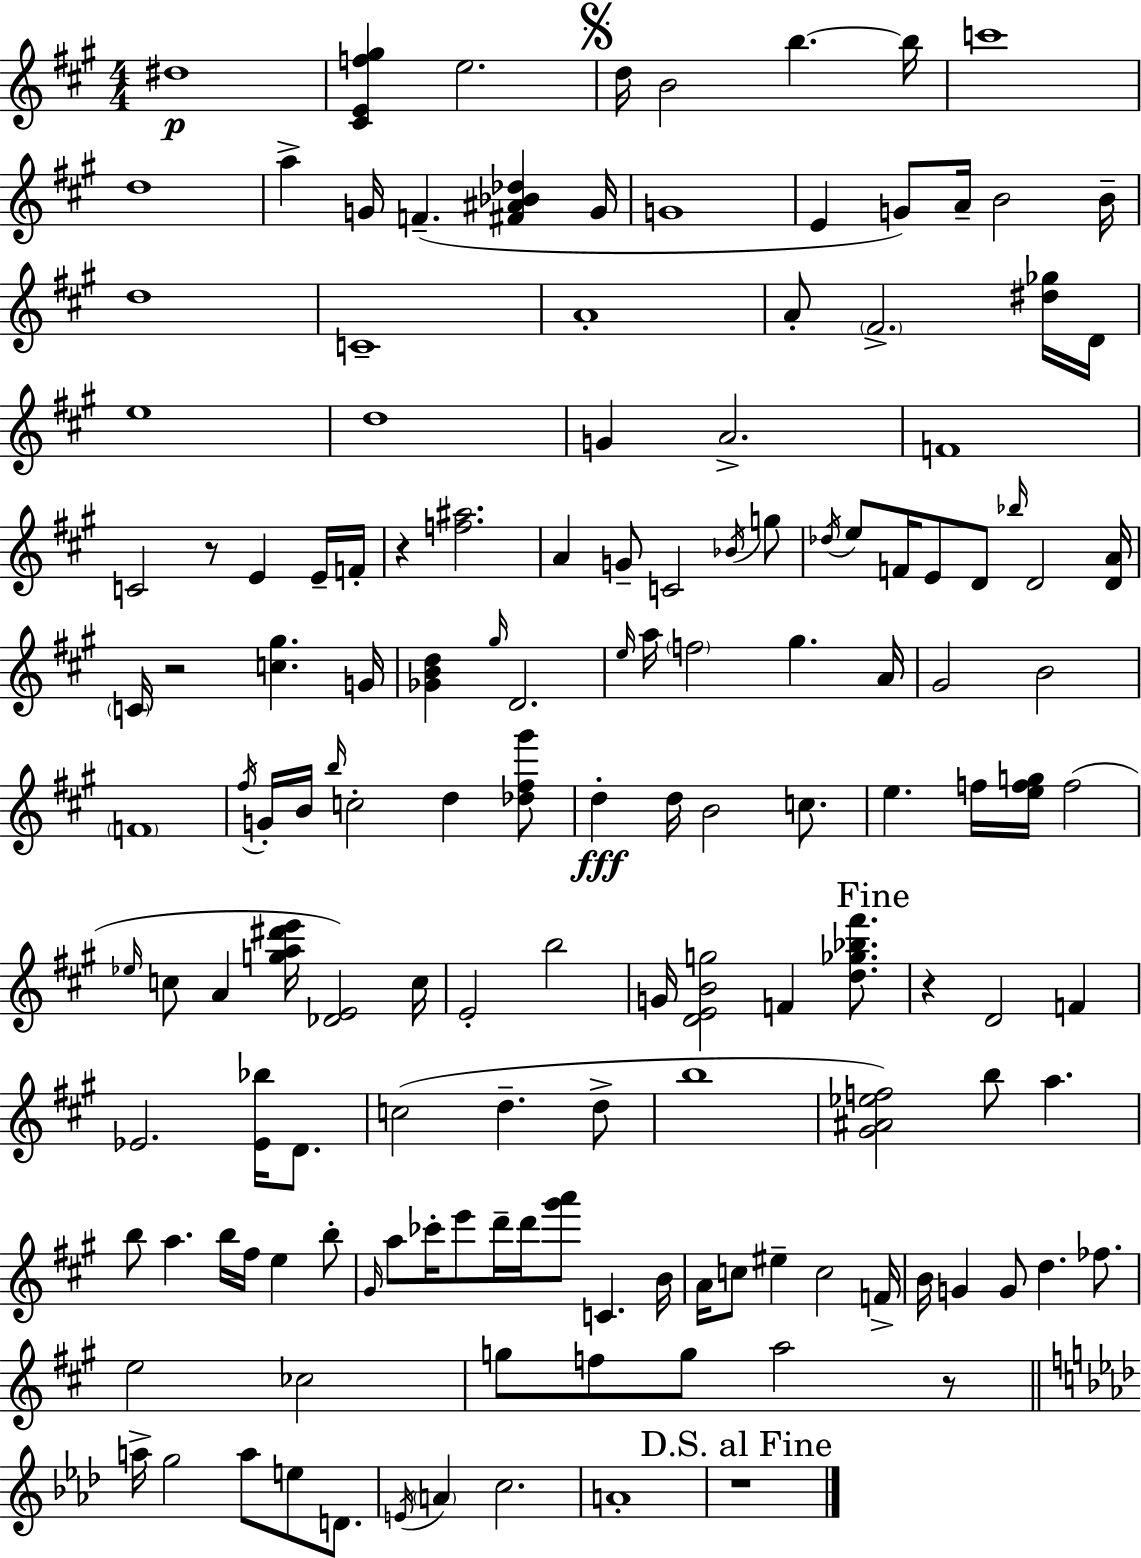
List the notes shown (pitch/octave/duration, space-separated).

D#5/w [C#4,E4,F5,G#5]/q E5/h. D5/s B4/h B5/q. B5/s C6/w D5/w A5/q G4/s F4/q. [F#4,A#4,Bb4,Db5]/q G4/s G4/w E4/q G4/e A4/s B4/h B4/s D5/w C4/w A4/w A4/e F#4/h. [D#5,Gb5]/s D4/s E5/w D5/w G4/q A4/h. F4/w C4/h R/e E4/q E4/s F4/s R/q [F5,A#5]/h. A4/q G4/e C4/h {Bb4/s} G5/e {Db5/s} E5/e F4/s E4/e D4/e {Bb5/s} D4/h [D4,A4]/s C4/s R/h [C5,G#5]/q. G4/s [Gb4,B4,D5]/q {G#5/s} D4/h. {E5/s} A5/s F5/h G#5/q. A4/s G#4/h B4/h F4/w {F#5/s} G4/s B4/s {B5/s} C5/h D5/q [Db5,F#5,G#6]/e D5/q D5/s B4/h C5/e. E5/q. F5/s [E5,F5,G5]/s F5/h {Eb5/s} C5/e A4/q [G5,A5,D#6,E6]/s [Db4,E4]/h C5/s E4/h B5/h G4/s [D4,E4,B4,G5]/h F4/q [D5,Gb5,Bb5,F#6]/e. R/q D4/h F4/q Eb4/h. [Eb4,Bb5]/s D4/e. C5/h D5/q. D5/e B5/w [G#4,A#4,Eb5,F5]/h B5/e A5/q. B5/e A5/q. B5/s F#5/s E5/q B5/e {G#4/s} A5/e Cb6/s E6/e D6/s D6/s [G#6,A6]/e C4/q. B4/s A4/s C5/e E#5/q C5/h F4/s B4/s G4/q G4/e D5/q. Fb5/e. E5/h Cb5/h G5/e F5/e G5/e A5/h R/e A5/s G5/h A5/e E5/e D4/e. {E4/s} A4/q C5/h. A4/w R/w